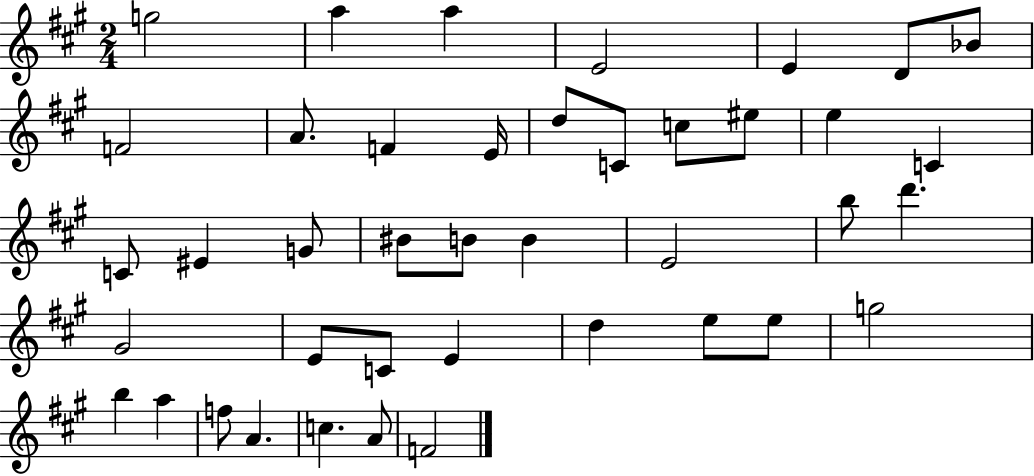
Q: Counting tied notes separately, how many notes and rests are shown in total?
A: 41